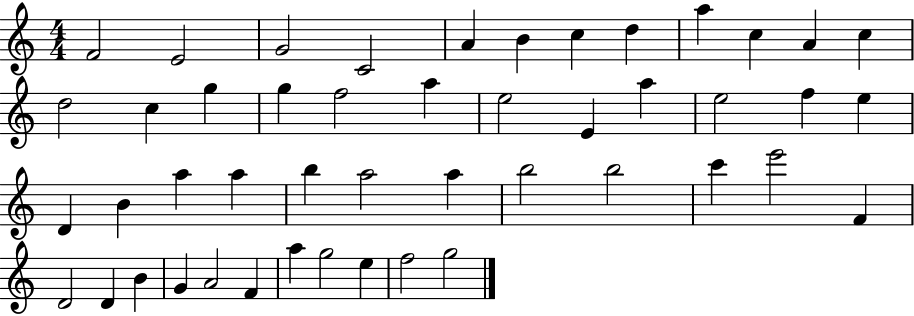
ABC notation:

X:1
T:
M:4/4
L:1/8
K:C
F4 E4 | G4 C4 | A2 B2 c2 d2 | a2 c2 A2 c2 |
d4 c2 g2 | g2 f4 a2 | e4 E2 a2 | e4 f2 e2 |
D2 B2 a2 a2 | b2 a4 a2 | b4 b4 | c'2 e'4 F2 |
D4 D2 B2 | G2 A4 F2 | a2 g4 e2 | f4 g4 |]